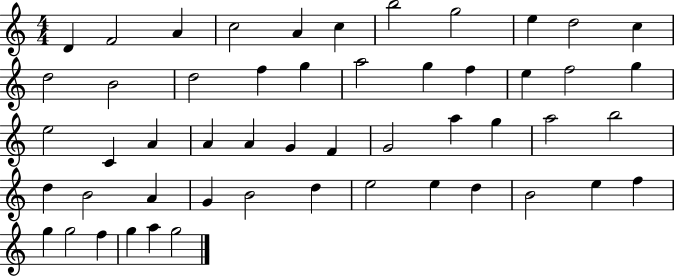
D4/q F4/h A4/q C5/h A4/q C5/q B5/h G5/h E5/q D5/h C5/q D5/h B4/h D5/h F5/q G5/q A5/h G5/q F5/q E5/q F5/h G5/q E5/h C4/q A4/q A4/q A4/q G4/q F4/q G4/h A5/q G5/q A5/h B5/h D5/q B4/h A4/q G4/q B4/h D5/q E5/h E5/q D5/q B4/h E5/q F5/q G5/q G5/h F5/q G5/q A5/q G5/h